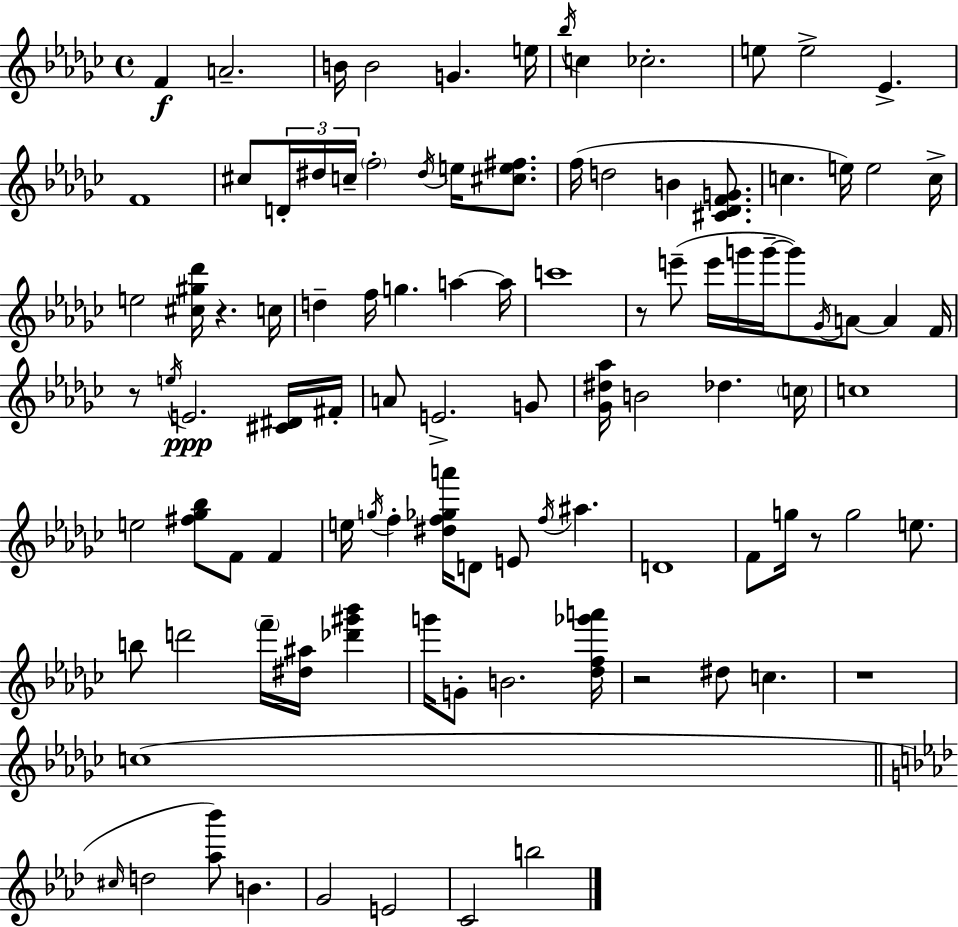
F4/q A4/h. B4/s B4/h G4/q. E5/s {Bb5/s} C5/q Cb5/h. E5/e E5/h Eb4/q. F4/w C#5/e 3(D4/s D#5/s C5/s) F5/h {D#5/s} E5/s [C#5,E5,F#5]/e. F5/s D5/h B4/q [C#4,Db4,F4,G4]/e. C5/q. E5/s E5/h C5/s E5/h [C#5,G#5,Db6]/s R/q. C5/s D5/q F5/s G5/q. A5/q A5/s C6/w R/e E6/e E6/s G6/s G6/s G6/e {Gb4/s} A4/e A4/q F4/s R/e {E5/s} E4/h. [C#4,D#4]/s F#4/s A4/e E4/h. G4/e [Gb4,D#5,Ab5]/s B4/h Db5/q. C5/s C5/w E5/h [F#5,Gb5,Bb5]/e F4/e F4/q E5/s {G5/s} F5/q [D#5,F5,Gb5,A6]/s D4/e E4/e {F5/s} A#5/q. D4/w F4/e G5/s R/e G5/h E5/e. B5/e D6/h F6/s [D#5,A#5]/s [Db6,G#6,Bb6]/q G6/s G4/e B4/h. [Db5,F5,Gb6,A6]/s R/h D#5/e C5/q. R/w C5/w {C#5/s} D5/h [Ab5,Bb6]/e B4/q. G4/h E4/h C4/h B5/h